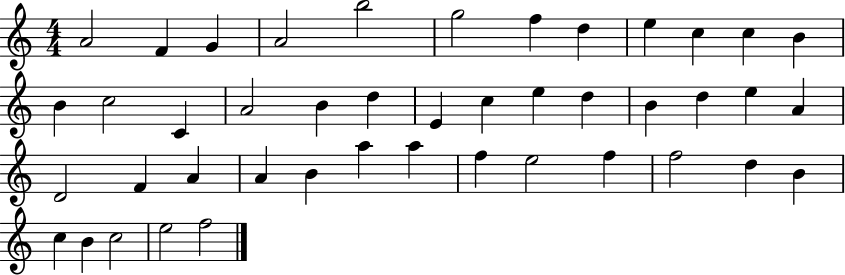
{
  \clef treble
  \numericTimeSignature
  \time 4/4
  \key c \major
  a'2 f'4 g'4 | a'2 b''2 | g''2 f''4 d''4 | e''4 c''4 c''4 b'4 | \break b'4 c''2 c'4 | a'2 b'4 d''4 | e'4 c''4 e''4 d''4 | b'4 d''4 e''4 a'4 | \break d'2 f'4 a'4 | a'4 b'4 a''4 a''4 | f''4 e''2 f''4 | f''2 d''4 b'4 | \break c''4 b'4 c''2 | e''2 f''2 | \bar "|."
}